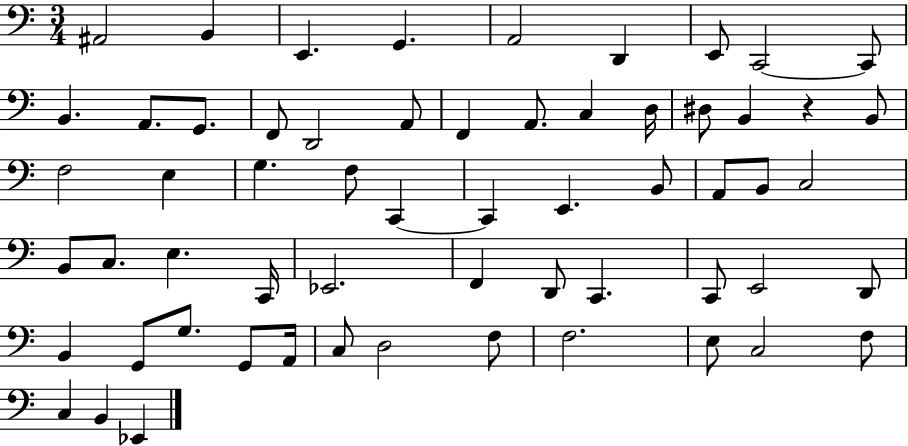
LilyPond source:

{
  \clef bass
  \numericTimeSignature
  \time 3/4
  \key c \major
  ais,2 b,4 | e,4. g,4. | a,2 d,4 | e,8 c,2~ c,8 | \break b,4. a,8. g,8. | f,8 d,2 a,8 | f,4 a,8. c4 d16 | dis8 b,4 r4 b,8 | \break f2 e4 | g4. f8 c,4~ | c,4 e,4. b,8 | a,8 b,8 c2 | \break b,8 c8. e4. c,16 | ees,2. | f,4 d,8 c,4. | c,8 e,2 d,8 | \break b,4 g,8 g8. g,8 a,16 | c8 d2 f8 | f2. | e8 c2 f8 | \break c4 b,4 ees,4 | \bar "|."
}